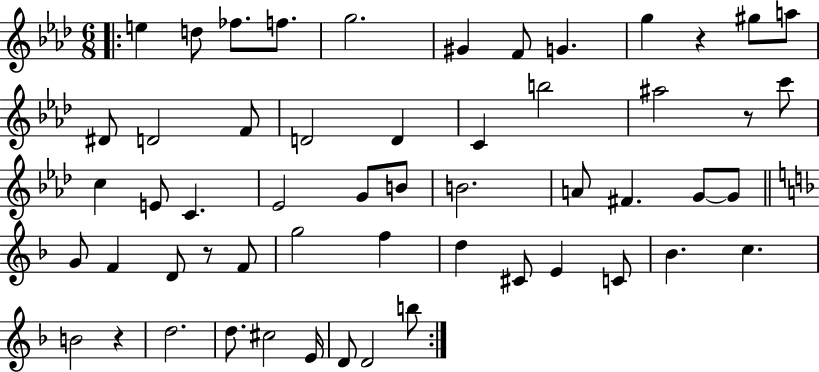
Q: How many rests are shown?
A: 4